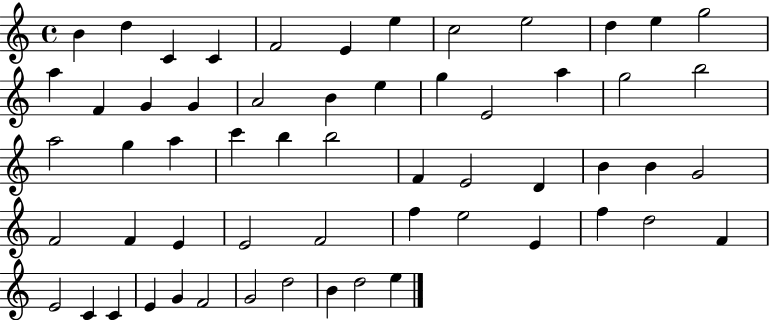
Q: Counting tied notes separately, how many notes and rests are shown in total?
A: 58